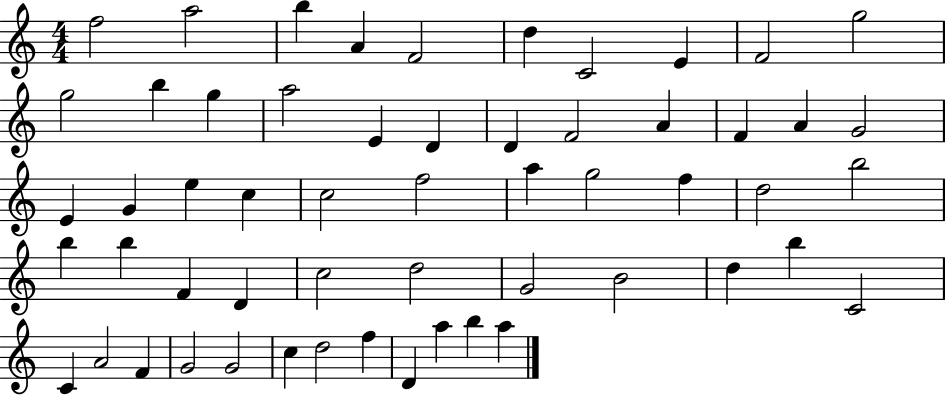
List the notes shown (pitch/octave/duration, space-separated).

F5/h A5/h B5/q A4/q F4/h D5/q C4/h E4/q F4/h G5/h G5/h B5/q G5/q A5/h E4/q D4/q D4/q F4/h A4/q F4/q A4/q G4/h E4/q G4/q E5/q C5/q C5/h F5/h A5/q G5/h F5/q D5/h B5/h B5/q B5/q F4/q D4/q C5/h D5/h G4/h B4/h D5/q B5/q C4/h C4/q A4/h F4/q G4/h G4/h C5/q D5/h F5/q D4/q A5/q B5/q A5/q